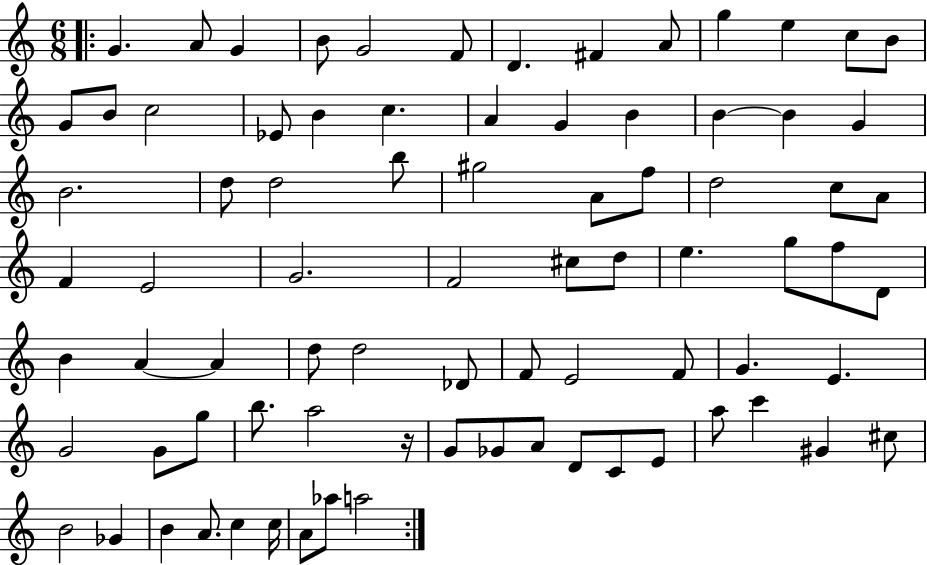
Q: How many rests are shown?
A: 1